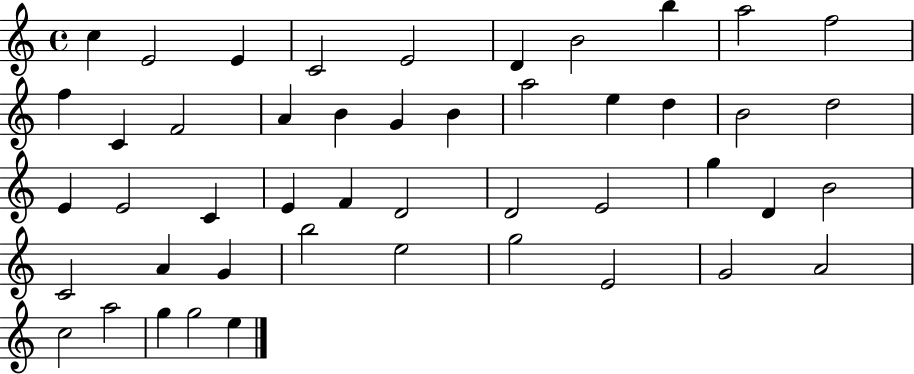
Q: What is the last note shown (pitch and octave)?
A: E5